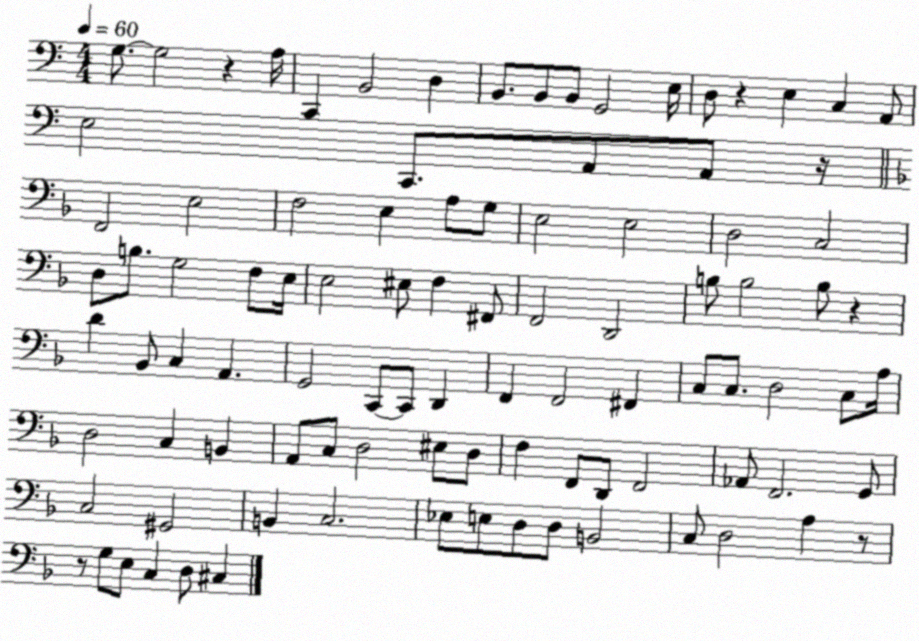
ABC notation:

X:1
T:
M:4/4
L:1/8
Q:1/4=60
K:C clef=bass
G,3/2- G,4 z2 A,/2 | C,,2 B,,4 D,2 | B,,3/2 B,, B,, G,,4 E,/2 | D, z2 E,2 C,2 A,, |
E,4 C,,3/2 A,, A,, z/2 ||
K:Dm clef=bass
F,,4 E,4 | F,4 E,2 A, G, | E,4 E,4 | D,4 C,4 |
D, =B,3/2 G,4 F, E,/2 | E,4 ^E, F,2 ^F,, | F,,4 D,,4 | =B, =B,4 =B, z2 |
D2 B,, C,2 A,,3 | G,,4 C,,- C,, D,,2 | F,,2 F,,4 ^F,,2 | C, C,3/2 D,4 C, A,/2 |
D,4 C,2 =B,,2 | A,, C, D,4 ^E, D, | F,2 F,, D,, F,,4 | _A,, F,,6 G,, |
C,4 ^G,,4 | =B,,2 C,6 | _E, =E, D, D, =B,,4 | C, D,4 A,2 z |
z G, E, C,2 D, ^C,2 |]